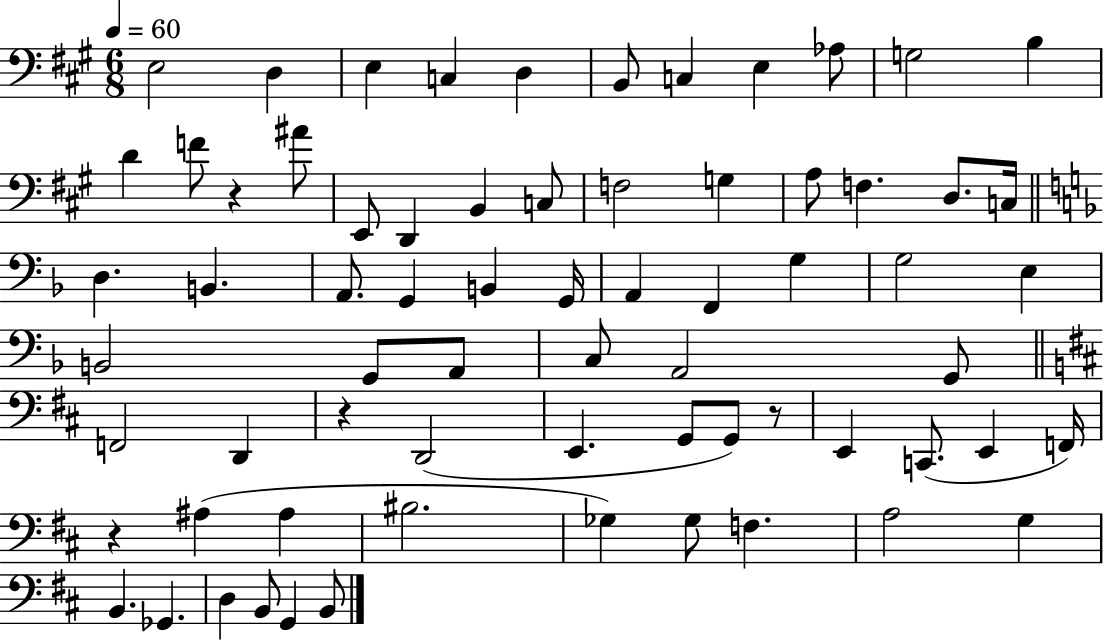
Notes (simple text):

E3/h D3/q E3/q C3/q D3/q B2/e C3/q E3/q Ab3/e G3/h B3/q D4/q F4/e R/q A#4/e E2/e D2/q B2/q C3/e F3/h G3/q A3/e F3/q. D3/e. C3/s D3/q. B2/q. A2/e. G2/q B2/q G2/s A2/q F2/q G3/q G3/h E3/q B2/h G2/e A2/e C3/e A2/h G2/e F2/h D2/q R/q D2/h E2/q. G2/e G2/e R/e E2/q C2/e. E2/q F2/s R/q A#3/q A#3/q B#3/h. Gb3/q Gb3/e F3/q. A3/h G3/q B2/q. Gb2/q. D3/q B2/e G2/q B2/e